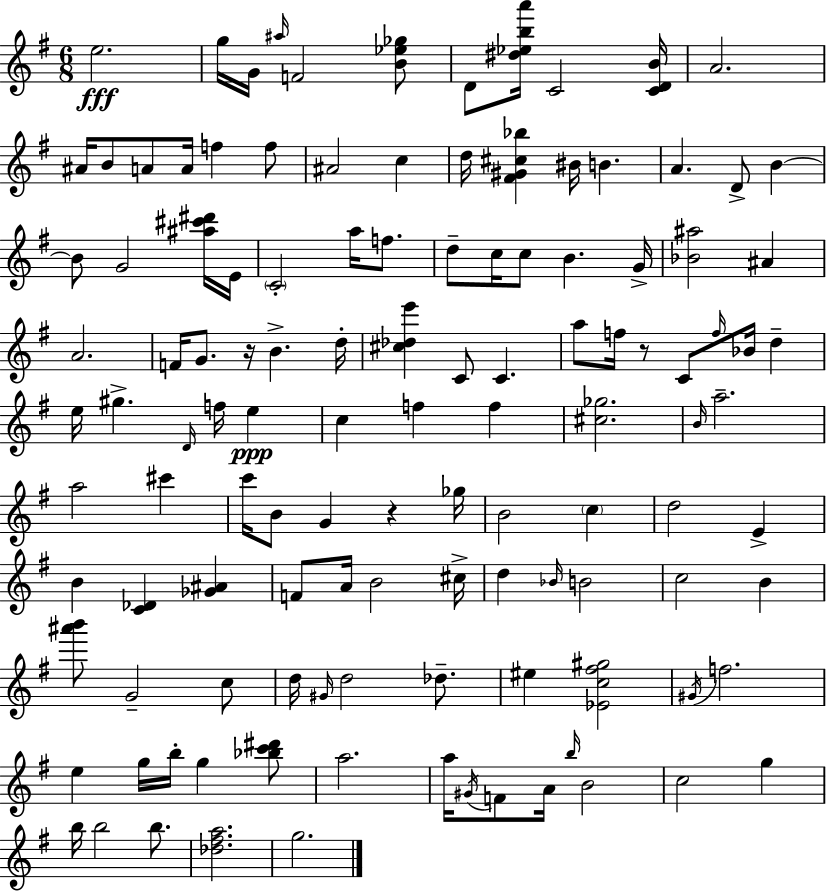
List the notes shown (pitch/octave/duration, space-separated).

E5/h. G5/s G4/s {A#5/s} F4/h [B4,Eb5,Gb5]/e D4/e [D#5,Eb5,B5,A6]/s C4/h [C4,D4,B4]/s A4/h. A#4/s B4/e A4/e A4/s F5/q F5/e A#4/h C5/q D5/s [F#4,G#4,C#5,Bb5]/q B#4/s B4/q. A4/q. D4/e B4/q B4/e G4/h [A#5,C#6,D#6]/s E4/s C4/h A5/s F5/e. D5/e C5/s C5/e B4/q. G4/s [Bb4,A#5]/h A#4/q A4/h. F4/s G4/e. R/s B4/q. D5/s [C#5,Db5,E6]/q C4/e C4/q. A5/e F5/s R/e C4/e {F5/s} Bb4/s D5/q E5/s G#5/q. {D4/s} F5/s E5/q C5/q F5/q F5/q [C#5,Gb5]/h. {B4/s} A5/h. A5/h C#6/q C6/s B4/e G4/q R/q Gb5/s B4/h C5/q D5/h E4/q B4/q [C4,Db4]/q [Gb4,A#4]/q F4/e A4/s B4/h C#5/s D5/q {Bb4/s} B4/h C5/h B4/q [A#6,B6]/e G4/h C5/e D5/s {G#4/s} D5/h Db5/e. E#5/q [Eb4,C5,F#5,G#5]/h {G#4/s} F5/h. E5/q G5/s B5/s G5/q [Bb5,C6,D#6]/e A5/h. A5/s {G#4/s} F4/e A4/s {B5/s} B4/h C5/h G5/q B5/s B5/h B5/e. [Db5,F#5,A5]/h. G5/h.